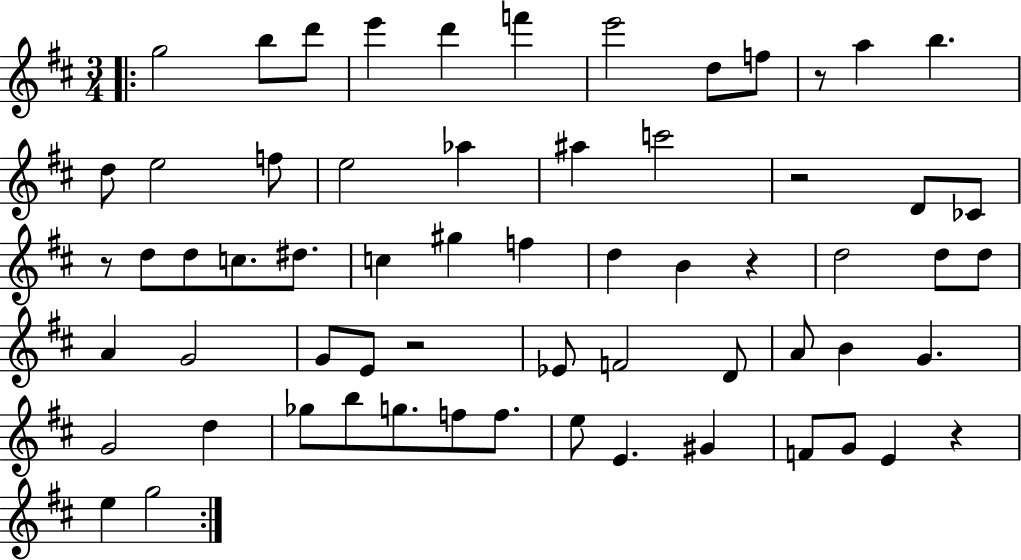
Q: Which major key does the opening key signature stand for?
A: D major